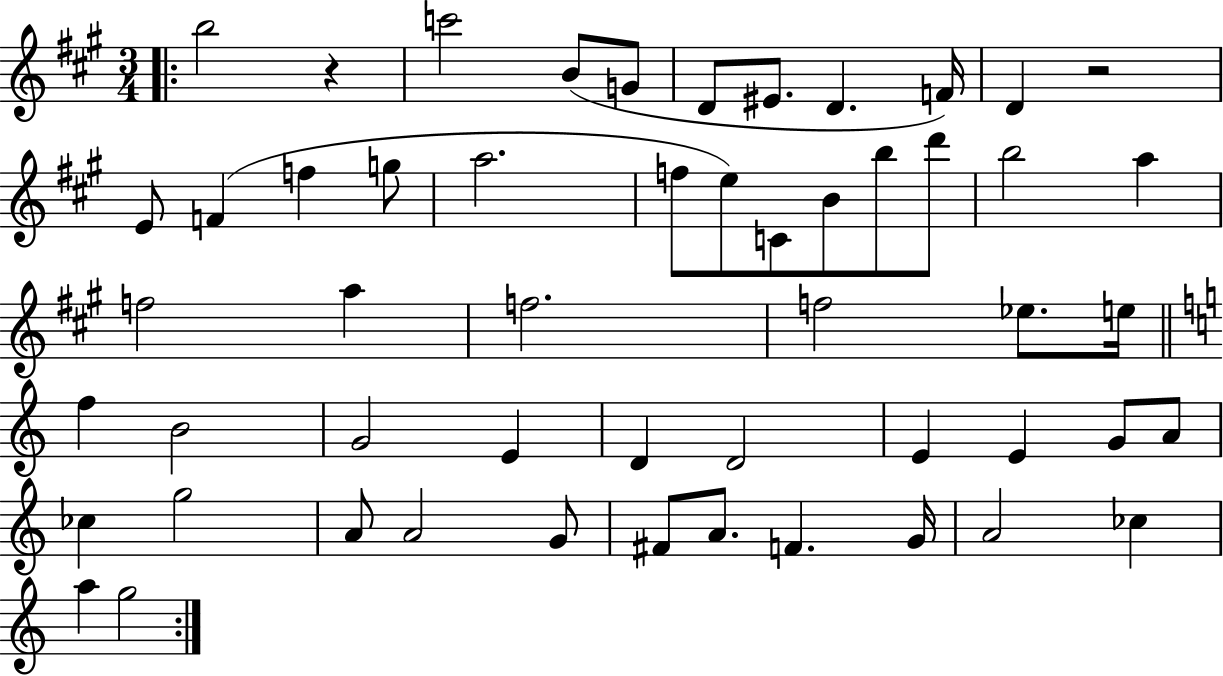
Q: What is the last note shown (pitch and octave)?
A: G5